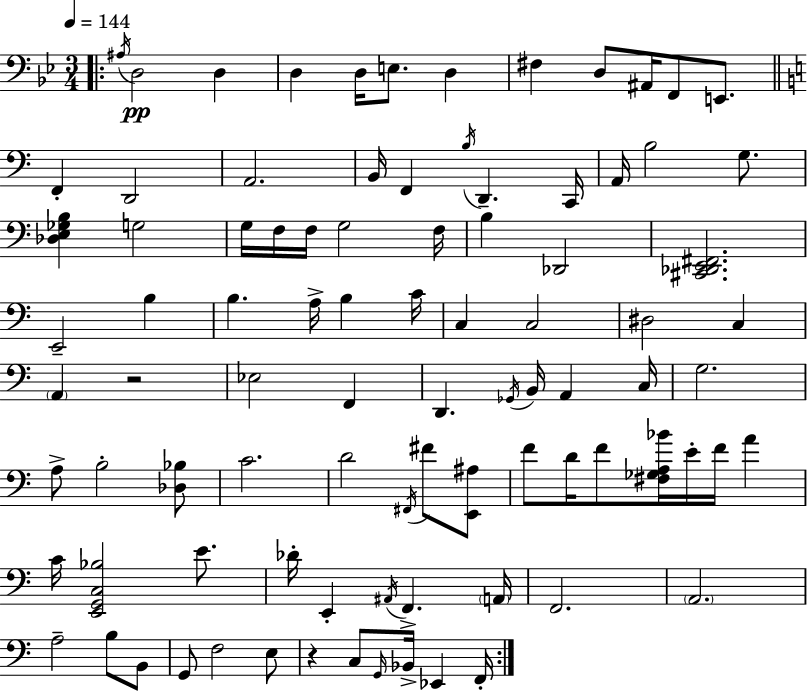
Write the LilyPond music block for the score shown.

{
  \clef bass
  \numericTimeSignature
  \time 3/4
  \key bes \major
  \tempo 4 = 144
  \repeat volta 2 { \bar ".|:" \acciaccatura { ais16 }\pp d2 d4 | d4 d16 e8. d4 | fis4 d8 ais,16 f,8 e,8. | \bar "||" \break \key c \major f,4-. d,2 | a,2. | b,16 f,4 \acciaccatura { b16 } d,4.-- c,16 | a,16 b2 g8. | \break <des e ges b>4 g2 | g16 f16 f16 g2 f16 | b4 des,2 | <cis, des, e, fis,>2. | \break e,2-- b4 | b4. a16-> b4 c'16 | c4 c2 | dis2 c4 | \break \parenthesize a,4 r2 | ees2 f,4 | d,4. \acciaccatura { ges,16 } b,16 a,4 c16 | g2. | \break a8-> b2-. <des bes>8 | c'2. | d'2 \acciaccatura { fis,16 } fis'8 <e, ais>8 | f'8 d'16 f'8 <fis ges a bes'>16 e'16-. f'16 a'4 | \break c'16 <e, g, c bes>2 e'8. | des'16-. e,4-. \acciaccatura { ais,16 } f,4.-> \parenthesize a,16 | f,2. | \parenthesize a,2. | \break a2-- b8 b,8 | g,8 f2 e8 | r4 c8 \grace { g,16 } bes,16-> ees,4 f,16-. | }
}